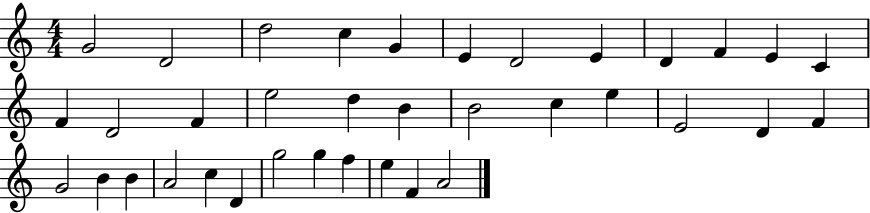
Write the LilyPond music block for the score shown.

{
  \clef treble
  \numericTimeSignature
  \time 4/4
  \key c \major
  g'2 d'2 | d''2 c''4 g'4 | e'4 d'2 e'4 | d'4 f'4 e'4 c'4 | \break f'4 d'2 f'4 | e''2 d''4 b'4 | b'2 c''4 e''4 | e'2 d'4 f'4 | \break g'2 b'4 b'4 | a'2 c''4 d'4 | g''2 g''4 f''4 | e''4 f'4 a'2 | \break \bar "|."
}